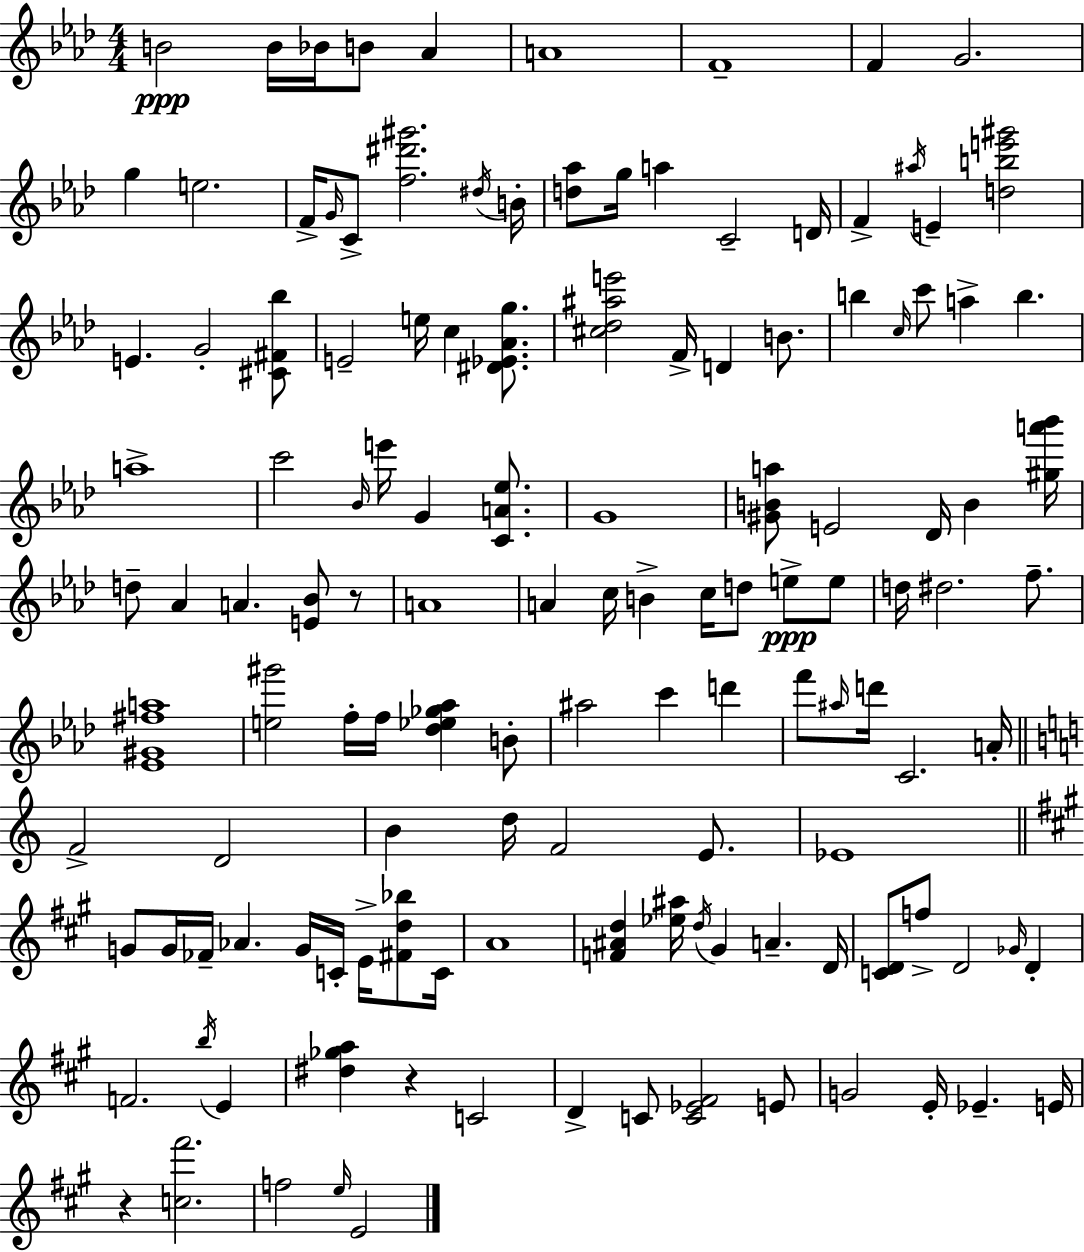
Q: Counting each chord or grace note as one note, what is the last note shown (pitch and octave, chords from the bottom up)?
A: E4